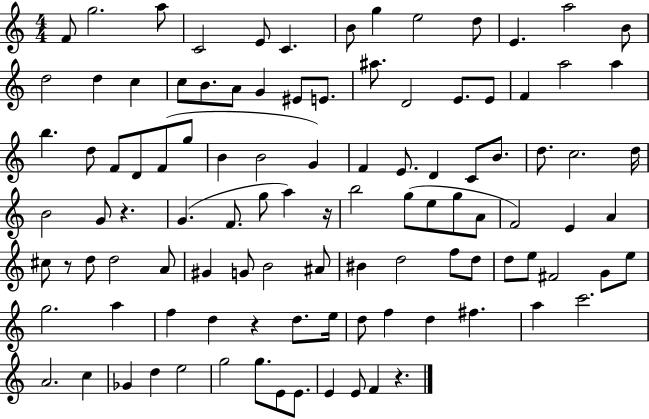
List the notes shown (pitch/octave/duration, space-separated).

F4/e G5/h. A5/e C4/h E4/e C4/q. B4/e G5/q E5/h D5/e E4/q. A5/h B4/e D5/h D5/q C5/q C5/e B4/e. A4/e G4/q E#4/e E4/e. A#5/e. D4/h E4/e. E4/e F4/q A5/h A5/q B5/q. D5/e F4/e D4/e F4/e G5/e B4/q B4/h G4/q F4/q E4/e. D4/q C4/e B4/e. D5/e. C5/h. D5/s B4/h G4/e R/q. G4/q. F4/e. G5/e A5/q R/s B5/h G5/e E5/e G5/e A4/e F4/h E4/q A4/q C#5/e R/e D5/e D5/h A4/e G#4/q G4/e B4/h A#4/e B#4/q D5/h F5/e D5/e D5/e E5/e F#4/h G4/e E5/e G5/h. A5/q F5/q D5/q R/q D5/e. E5/s D5/e F5/q D5/q F#5/q. A5/q C6/h. A4/h. C5/q Gb4/q D5/q E5/h G5/h G5/e. E4/e E4/e. E4/q E4/e F4/q R/q.